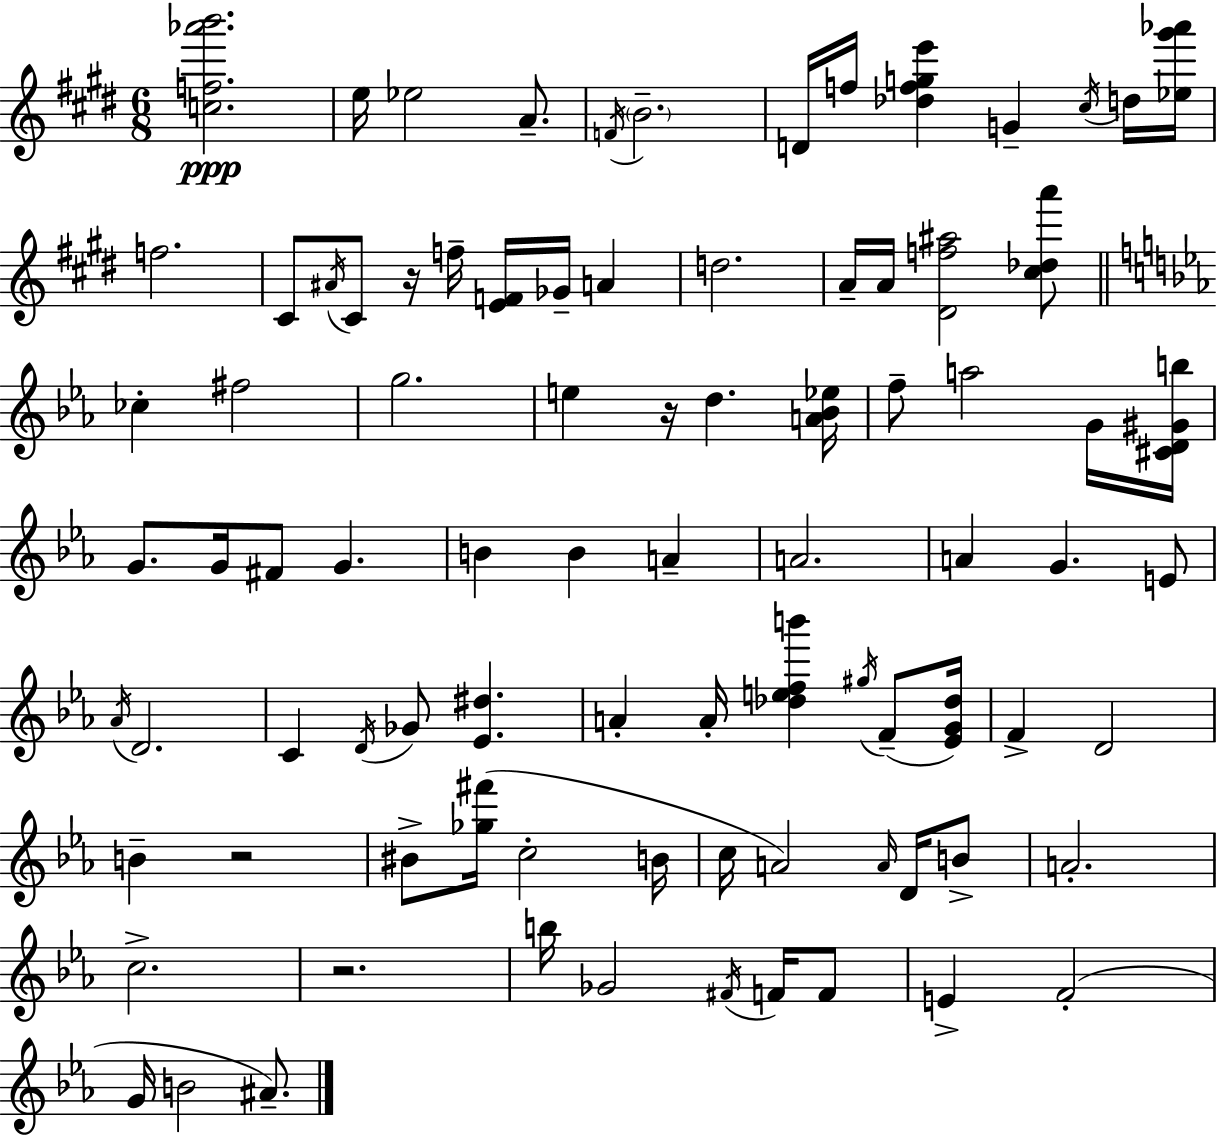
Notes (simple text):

[C5,F5,Ab6,B6]/h. E5/s Eb5/h A4/e. {F4/s} B4/h. D4/s F5/s [Db5,F5,G5,E6]/q G4/q {C#5/s} D5/s [Eb5,G#6,Ab6]/s F5/h. C#4/e {A#4/s} C#4/e R/s F5/s [E4,F4]/s Gb4/s A4/q D5/h. A4/s A4/s [D#4,F5,A#5]/h [C#5,Db5,A6]/e Cb5/q F#5/h G5/h. E5/q R/s D5/q. [A4,Bb4,Eb5]/s F5/e A5/h G4/s [C#4,D4,G#4,B5]/s G4/e. G4/s F#4/e G4/q. B4/q B4/q A4/q A4/h. A4/q G4/q. E4/e {Ab4/s} D4/h. C4/q {D4/s} Gb4/e [Eb4,D#5]/q. A4/q A4/s [Db5,E5,F5,B6]/q {G#5/s} F4/e [Eb4,G4,Db5]/s F4/q D4/h B4/q R/h B#4/e [Gb5,F#6]/s C5/h B4/s C5/s A4/h {A4/s} D4/s B4/e A4/h. C5/h. R/h. B5/s Gb4/h {F#4/s} F4/s F4/e E4/q F4/h G4/s B4/h A#4/e.